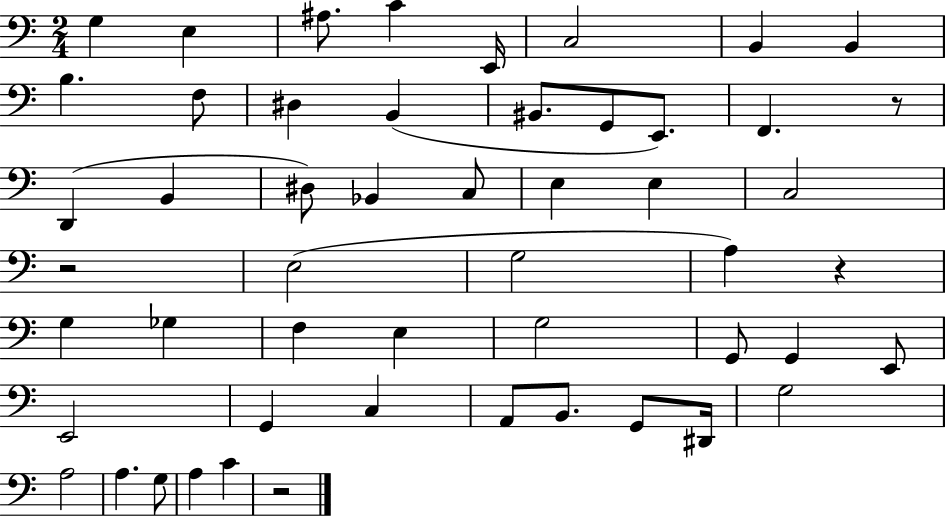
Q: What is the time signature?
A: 2/4